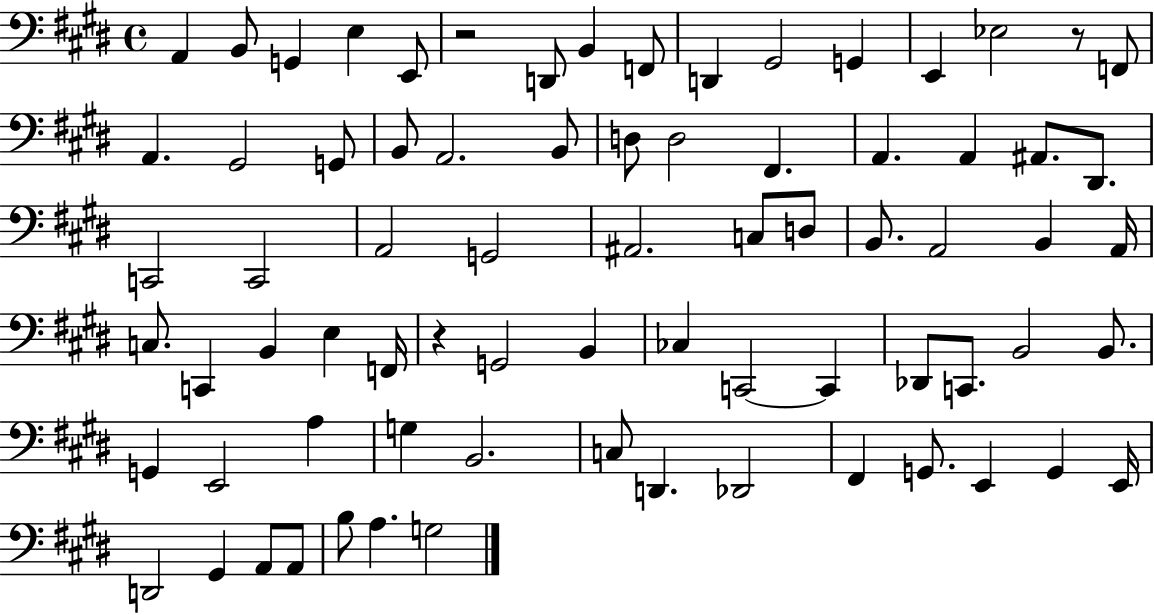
{
  \clef bass
  \time 4/4
  \defaultTimeSignature
  \key e \major
  a,4 b,8 g,4 e4 e,8 | r2 d,8 b,4 f,8 | d,4 gis,2 g,4 | e,4 ees2 r8 f,8 | \break a,4. gis,2 g,8 | b,8 a,2. b,8 | d8 d2 fis,4. | a,4. a,4 ais,8. dis,8. | \break c,2 c,2 | a,2 g,2 | ais,2. c8 d8 | b,8. a,2 b,4 a,16 | \break c8. c,4 b,4 e4 f,16 | r4 g,2 b,4 | ces4 c,2~ c,4 | des,8 c,8. b,2 b,8. | \break g,4 e,2 a4 | g4 b,2. | c8 d,4. des,2 | fis,4 g,8. e,4 g,4 e,16 | \break d,2 gis,4 a,8 a,8 | b8 a4. g2 | \bar "|."
}